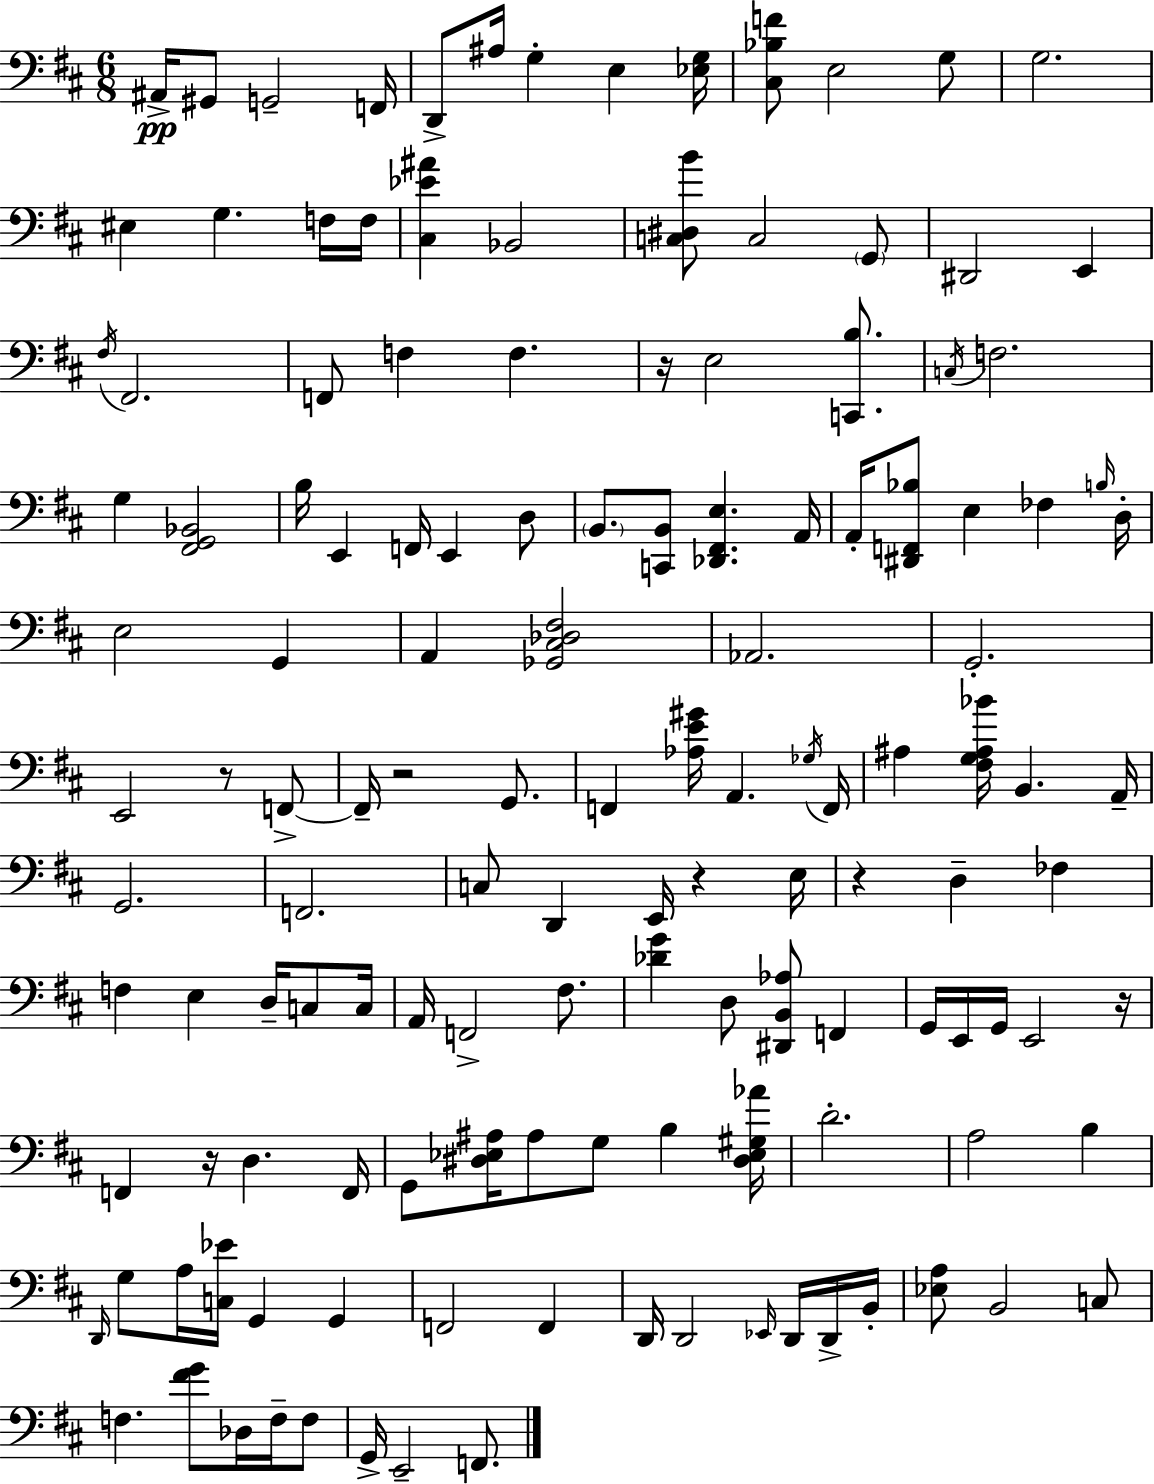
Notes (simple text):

A#2/s G#2/e G2/h F2/s D2/e A#3/s G3/q E3/q [Eb3,G3]/s [C#3,Bb3,F4]/e E3/h G3/e G3/h. E#3/q G3/q. F3/s F3/s [C#3,Eb4,A#4]/q Bb2/h [C3,D#3,B4]/e C3/h G2/e D#2/h E2/q {F#3/s} F#2/h. F2/e F3/q F3/q. R/s E3/h [C2,B3]/e. {C3/s} F3/h. G3/q [F#2,G2,Bb2]/h B3/s E2/q F2/s E2/q D3/e B2/e. [C2,B2]/e [Db2,F#2,E3]/q. A2/s A2/s [D#2,F2,Bb3]/e E3/q Fb3/q {B3/s} D3/s E3/h G2/q A2/q [Gb2,C#3,Db3,F#3]/h Ab2/h. G2/h. E2/h R/e F2/e F2/s R/h G2/e. F2/q [Ab3,E4,G#4]/s A2/q. {Gb3/s} F2/s A#3/q [F#3,G3,A#3,Bb4]/s B2/q. A2/s G2/h. F2/h. C3/e D2/q E2/s R/q E3/s R/q D3/q Fb3/q F3/q E3/q D3/s C3/e C3/s A2/s F2/h F#3/e. [Db4,G4]/q D3/e [D#2,B2,Ab3]/e F2/q G2/s E2/s G2/s E2/h R/s F2/q R/s D3/q. F2/s G2/e [D#3,Eb3,A#3]/s A#3/e G3/e B3/q [D#3,Eb3,G#3,Ab4]/s D4/h. A3/h B3/q {D2/s} G3/e A3/s [C3,Eb4]/s G2/q G2/q F2/h F2/q D2/s D2/h {Eb2/s} D2/s D2/s B2/s [Eb3,A3]/e B2/h C3/e F3/q. [F#4,G4]/e Db3/s F3/s F3/e G2/s E2/h F2/e.